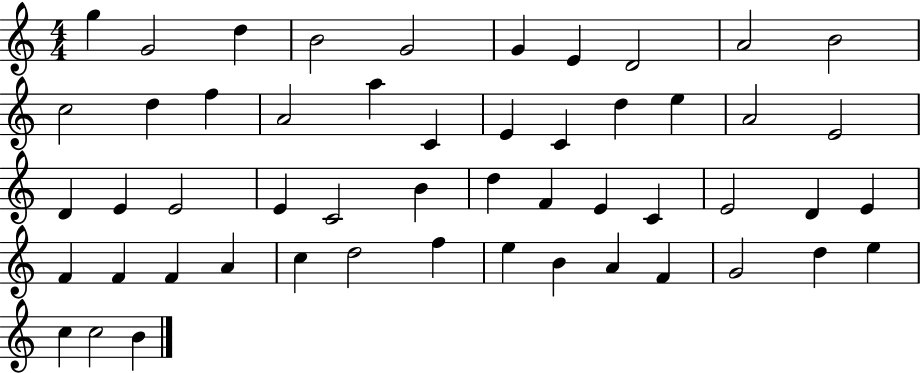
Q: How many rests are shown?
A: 0